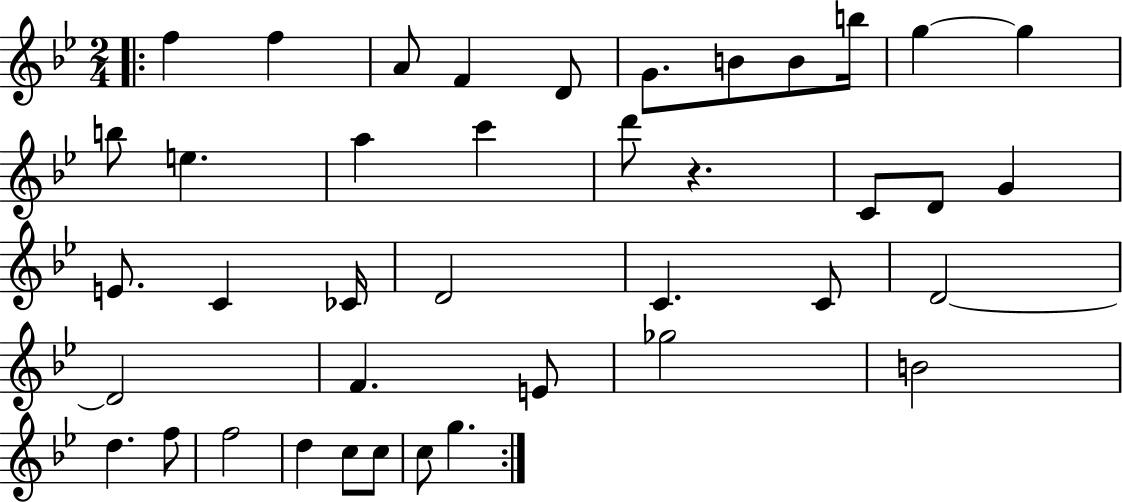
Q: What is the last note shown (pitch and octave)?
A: G5